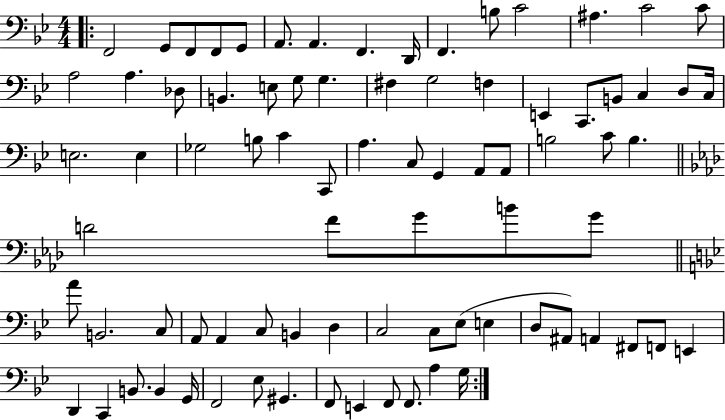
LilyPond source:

{
  \clef bass
  \numericTimeSignature
  \time 4/4
  \key bes \major
  \repeat volta 2 { \bar ".|:" f,2 g,8 f,8 f,8 g,8 | a,8. a,4. f,4. d,16 | f,4. b8 c'2 | ais4. c'2 c'8 | \break a2 a4. des8 | b,4. e8 g8 g4. | fis4 g2 f4 | e,4 c,8. b,8 c4 d8 c16 | \break e2. e4 | ges2 b8 c'4 c,8 | a4. c8 g,4 a,8 a,8 | b2 c'8 b4. | \break \bar "||" \break \key aes \major d'2 f'8 g'8 b'8 g'8 | \bar "||" \break \key g \minor a'8 b,2. c8 | a,8 a,4 c8 b,4 d4 | c2 c8 ees8( e4 | d8 ais,8) a,4 fis,8 f,8 e,4 | \break d,4 c,4 b,8. b,4 g,16 | f,2 ees8 gis,4. | f,8 e,4 f,8 f,8. a4 g16 | }
}